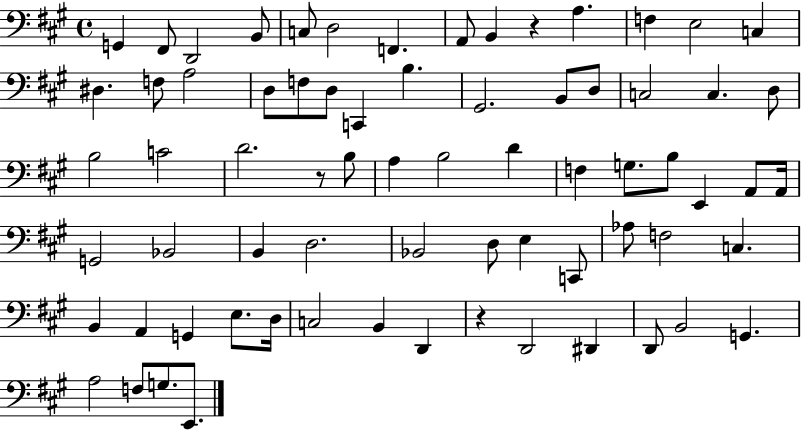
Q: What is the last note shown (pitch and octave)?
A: E2